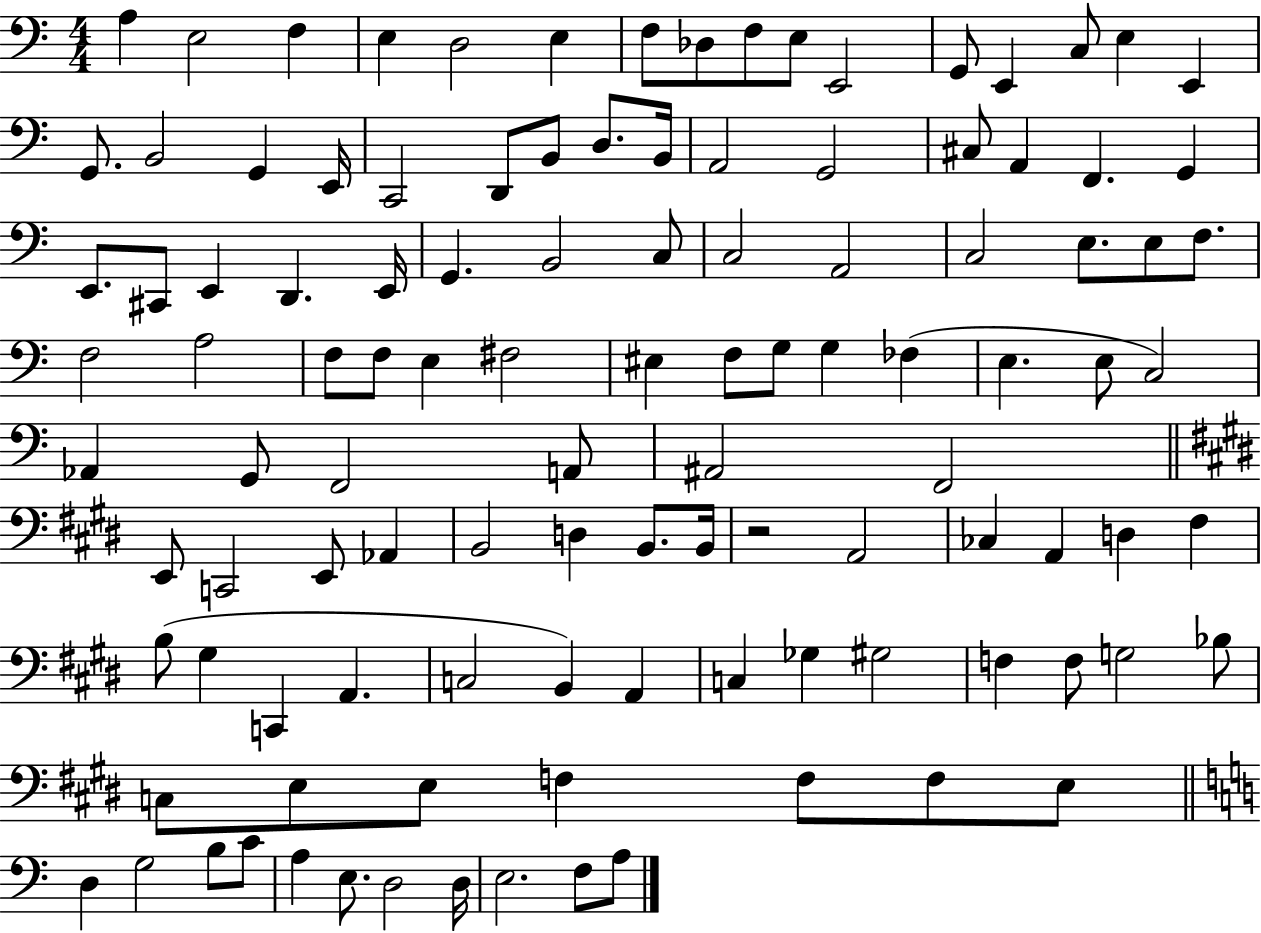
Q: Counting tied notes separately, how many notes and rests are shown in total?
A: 111